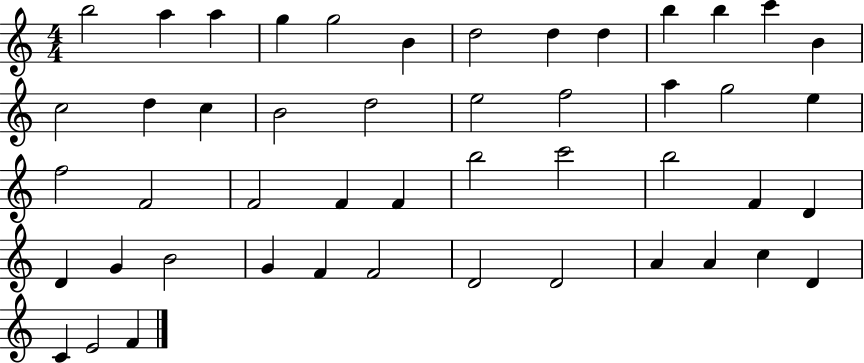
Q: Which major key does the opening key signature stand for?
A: C major